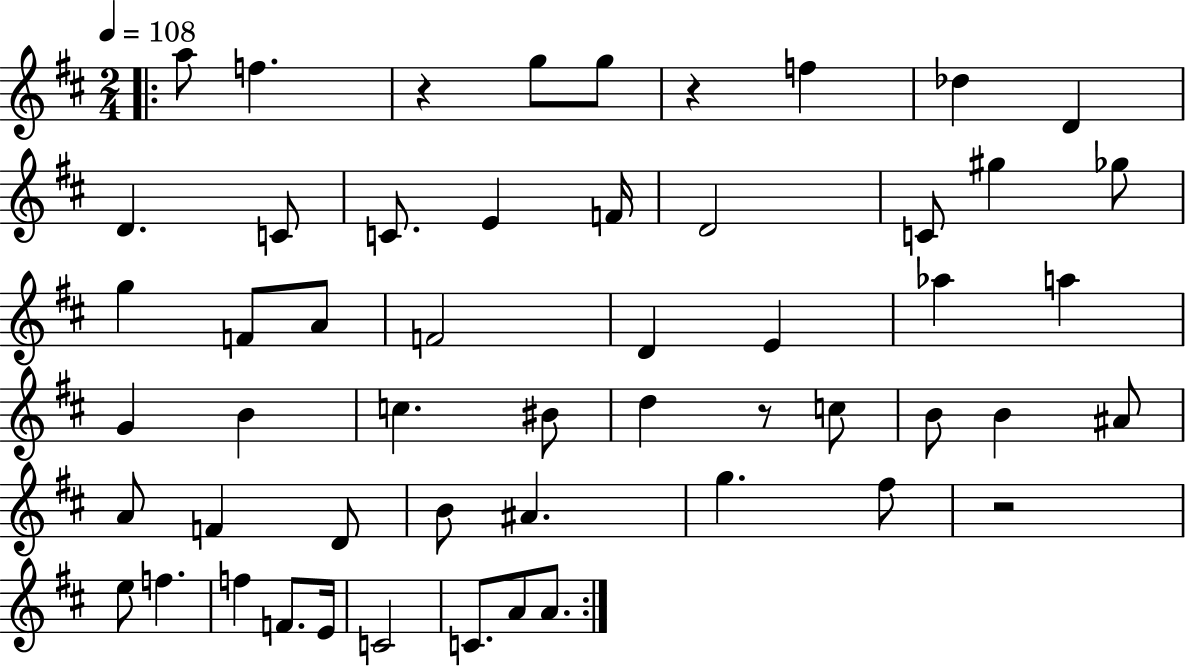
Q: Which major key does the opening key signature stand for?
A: D major